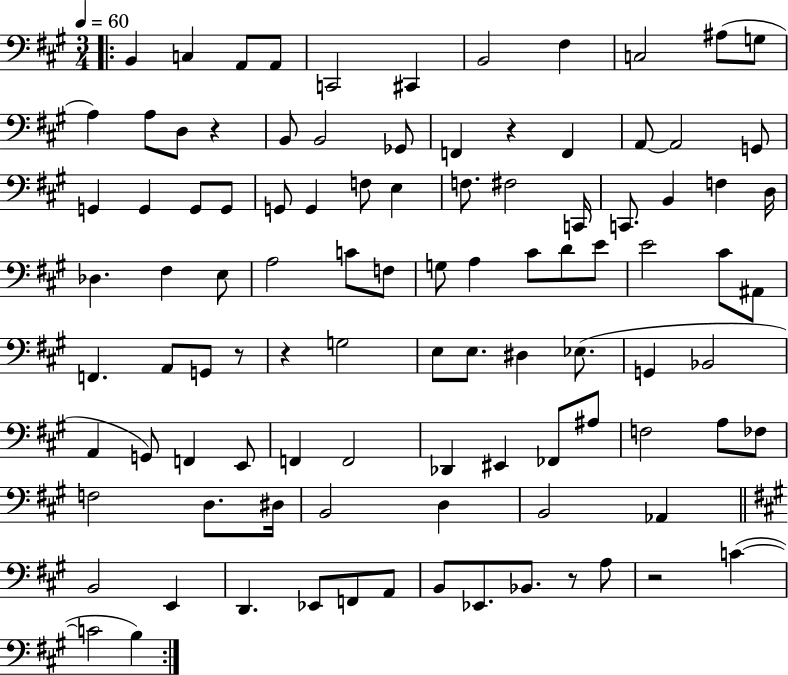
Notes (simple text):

B2/q C3/q A2/e A2/e C2/h C#2/q B2/h F#3/q C3/h A#3/e G3/e A3/q A3/e D3/e R/q B2/e B2/h Gb2/e F2/q R/q F2/q A2/e A2/h G2/e G2/q G2/q G2/e G2/e G2/e G2/q F3/e E3/q F3/e. F#3/h C2/s C2/e. B2/q F3/q D3/s Db3/q. F#3/q E3/e A3/h C4/e F3/e G3/e A3/q C#4/e D4/e E4/e E4/h C#4/e A#2/e F2/q. A2/e G2/e R/e R/q G3/h E3/e E3/e. D#3/q Eb3/e. G2/q Bb2/h A2/q G2/e F2/q E2/e F2/q F2/h Db2/q E#2/q Fb2/e A#3/e F3/h A3/e Fb3/e F3/h D3/e. D#3/s B2/h D3/q B2/h Ab2/q B2/h E2/q D2/q. Eb2/e F2/e A2/e B2/e Eb2/e. Bb2/e. R/e A3/e R/h C4/q C4/h B3/q